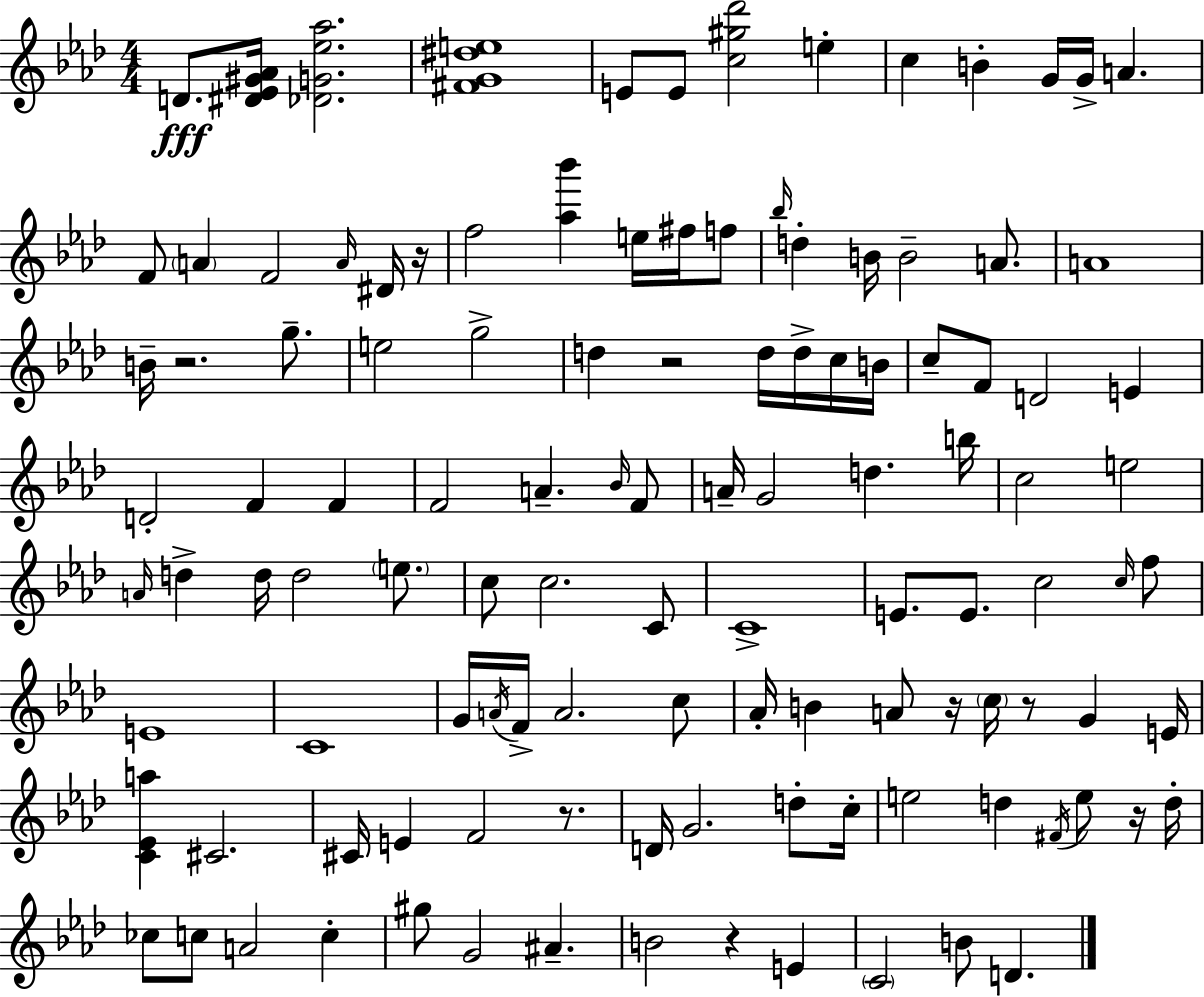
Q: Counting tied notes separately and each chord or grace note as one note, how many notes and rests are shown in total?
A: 116